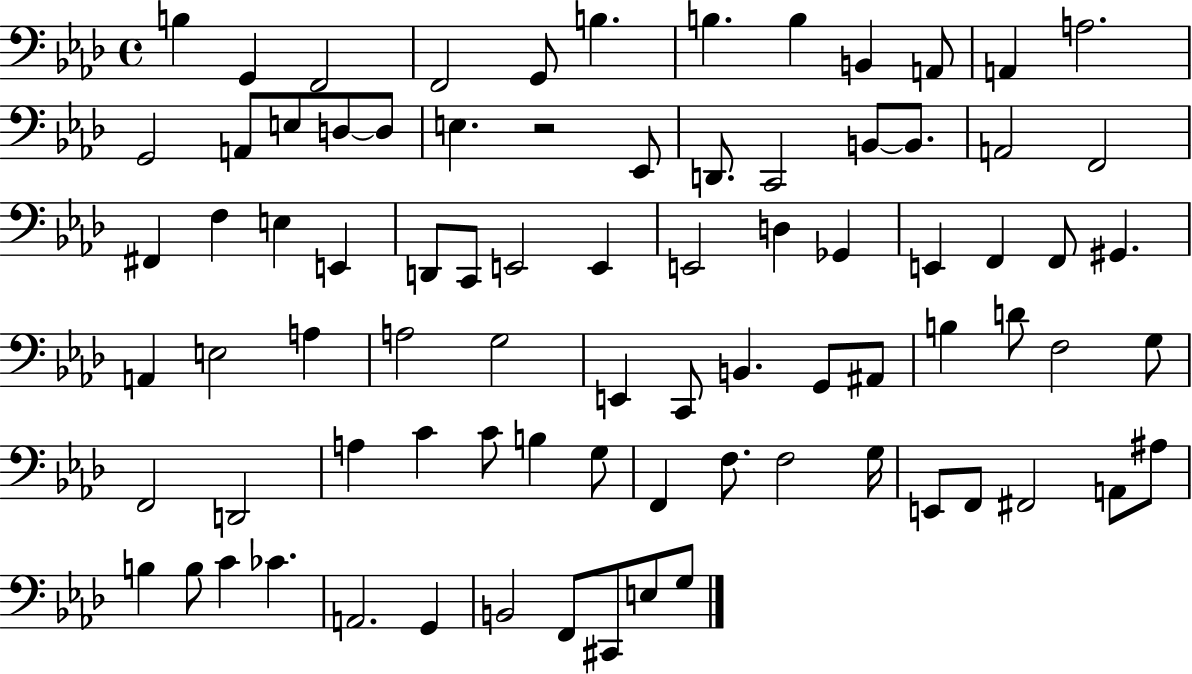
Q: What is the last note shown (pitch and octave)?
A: G3